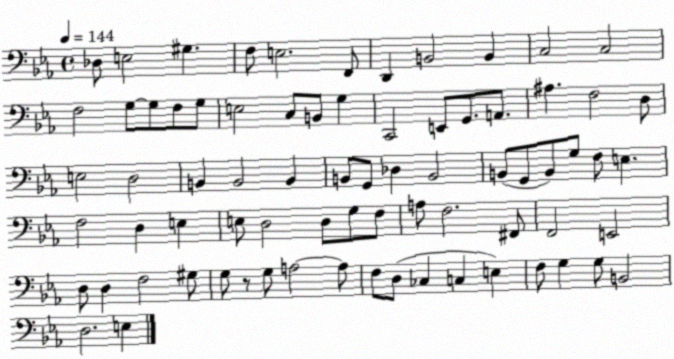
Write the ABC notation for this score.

X:1
T:
M:C
L:1/8
Q:1/4=144
K:Eb clef=bass
_D, =E,4 ^G,3 | F, =E,6 F,, | D,,2 =B,,4 =B,,2 | C,4 C,4 |
F,4 G,- G, F, G, | =E,4 C, =B,, G,2 | C,,4 =E,, G,,3/2 =A,,3/2 | ^A,3 F,4 D, |
=E,4 D,4 | =B,,2 =B,,4 =B,,2 | =B,, G,, _D,2 =B,,4 | (=B,, G,, =B,,) G, F, =E,3 |
F,4 D,2 =E,2 | =E, D,4 D, G, F, | =A, F,6 ^F,, | F,,4 =E,,4 |
D, D,2 F,4 ^G, | G, z G, =A,4- =A, | F, (D, _C,2 =C,2 =E,2) | F, G,2 G, =B,,4 |
D,6 =E,2 |]